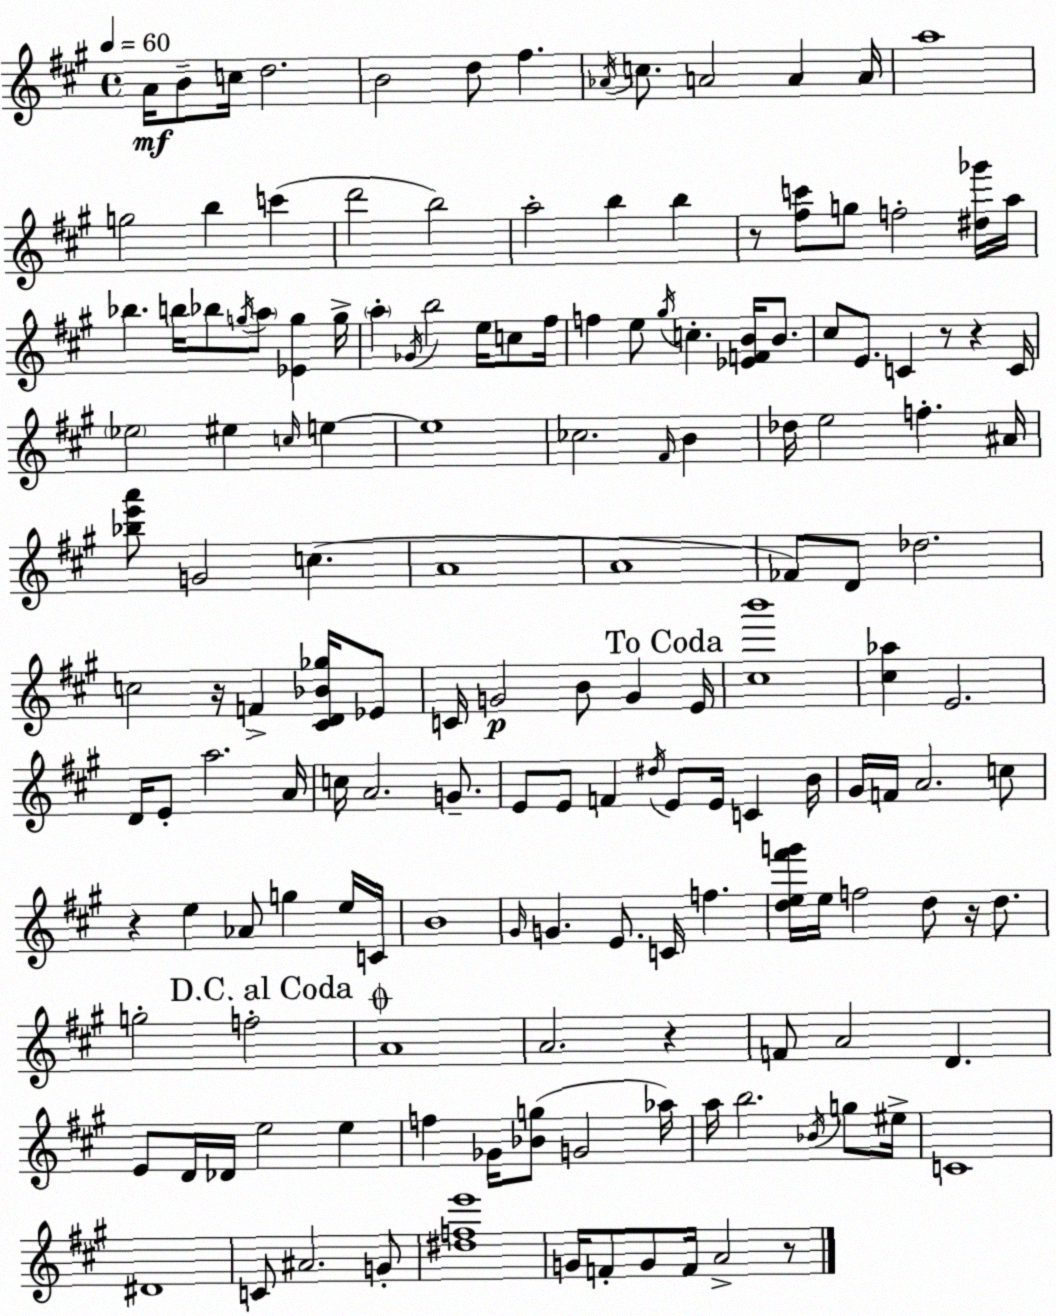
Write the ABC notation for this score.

X:1
T:
M:C
L:1/8
Q:1/4=60
K:A
!mf!A/2 !tenuto!B =c/2 d6 | B4 d f3 | {/_A/2} =c3/2 =A4 =A2 =A/2 | a8 |
=g4 b2 (=c'2 | d'4 b4) | .a4 b2 b2 | z [f=c'] =g .=f4 [^d_g']/2 a/2 |
_b3 =b/2 _b {/=g/2} a [_E=g]2 !accent!=g/2 | .a2 {/_G/2} b4 e/2 =c f/2 | =f2 e {/g/2} .=c3 [_E=FB]/2 B3/2 | c E3/2 =C2 z z2 =C/2 |
_e4 ^e2 {=c/2} =e2- | e8 | _c6 {F/2} B2 | _d/2 e4 .=f3 ^A/2 |
[_be'a'] =G4 (=c3 | A8 | A8 | _F) D _d6 |
=c4 z/2 !accent!=F2 [^CD_B_g]/2 _E | =C/2 !p!=G4 B =G2 E/2 "^To Coda"| [cb']8 | [c_a]2 E6 |
D/2 .E a6 A/2 | =c/2 A6 !tenuto!=G3/2 | E E =F2 {/^d/2} E E/2 =C2 B/2 | G/2 =F/2 A6 =c |
z2 e2 _A =g2 e/2 =C/2 | B8 | {G/2} =G3 E3/2 =C/2 =f3 | [def'=g']/2 e/2 =f4 d z/2 d3/2 |
.=g4 .=f4 "^D.C. al Coda"| !coda!A8 | A6 z2 | =F A4 D3 |
E D/2 _D/2 e4 e2 | =f2 _G/2 ([_B=g] =G4 _a/2) | a/2 b6 {/_B/2} =g !accent!^e/2 | =C8 |
^D8 | =C ^A6 .=G | [^d=fe']8 | =G/2 .=F =G =F/2 !accent!A4 z |]